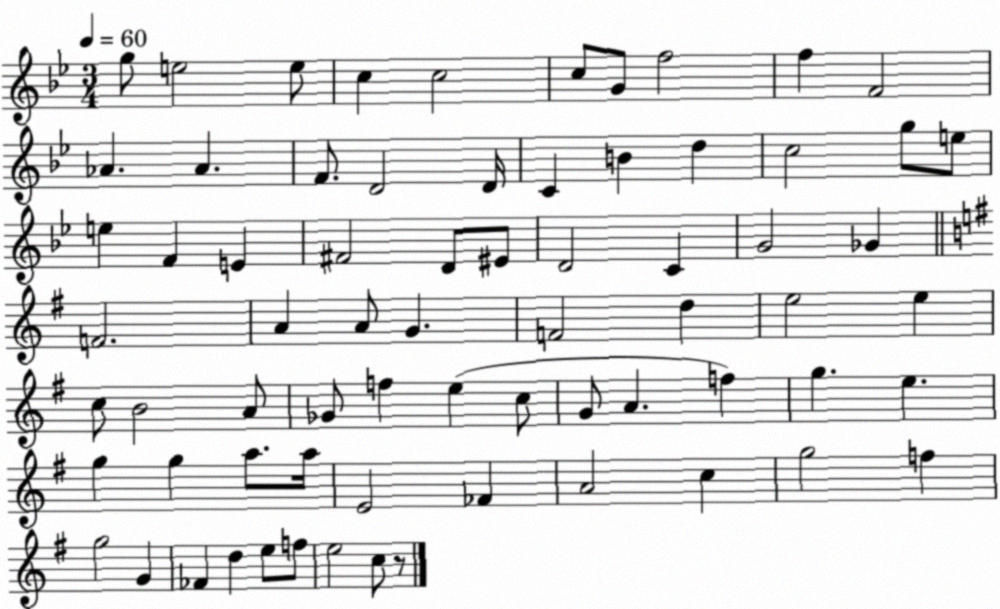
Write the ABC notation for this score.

X:1
T:
M:3/4
L:1/8
Q:1/4=60
K:Bb
g =e4 =e | c2 c4 | c G f4 | f2 F4 |
_A3 _A3 | F3/2 D4 D/2 | C2 =B2 d2 | c4 g =e |
=e2 F2 =E2 | ^F4 D ^E | D4 C2 | G4 _G2 ||
K:G
=F6 | A2 A G3 | =F4 d2 | e4 e2 |
c B4 A | _G =f2 (e2 c | G A3 =f2) | g3 e3 |
g2 g2 a3/2 a/2 | E4 _F2 | A4 c2 | g4 =f2 |
g4 G2 | _F2 d2 e =f | e4 c z |]